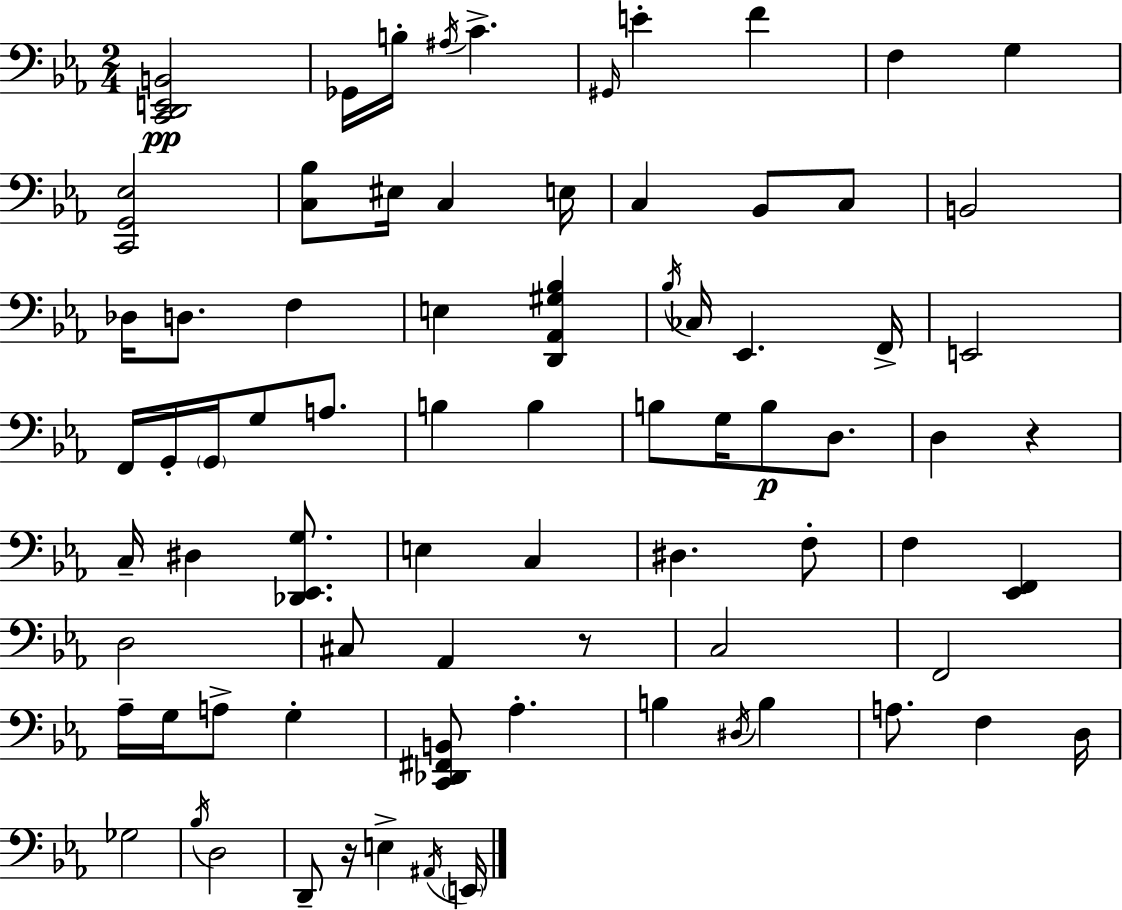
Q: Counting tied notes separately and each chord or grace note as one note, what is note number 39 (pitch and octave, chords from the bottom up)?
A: B3